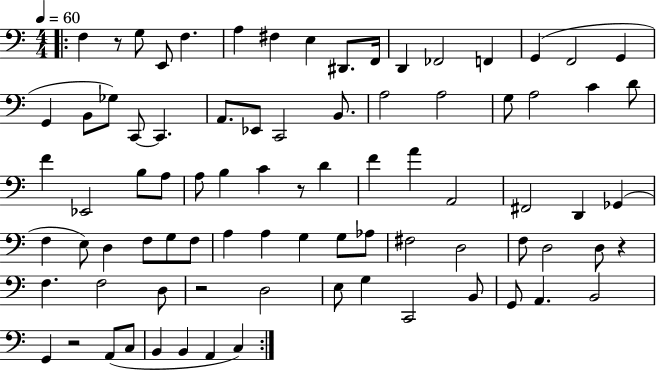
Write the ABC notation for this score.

X:1
T:
M:4/4
L:1/8
Q:1/4=60
K:C clef=bass
|: F,2 z G, E,, F,3 | A,2 ^F,2 E,2 ^D,,3/2 =F,,/2 | D,,2 _F,,4 =F,,2 | (G,,2 F,,4 G,,2 |
G,,2 B,, _G,) C,,- C,,3 | A,,3/2 _E,, C,,4 B,,3/2 | A,4 A,4 | G, A,4 C2 D |
F2 _E,,4 B, A, | A, B,2 C2 z D2 | F2 A2 A,,4 | ^F,,4 D,,2 (_G,,2 |
F,2 E,) D,2 F, G, F, | A,2 A,2 G,2 G, _A, | ^F,4 D,4 | F, D,4 D, z2 |
F,3 F,4 D, | z4 D,4 | E, G,2 C,,4 B,, | G,, A,,3 B,,4 |
G,,2 z4 (A,, C, | B,,2 B,,2 A,,2 C,2) :|